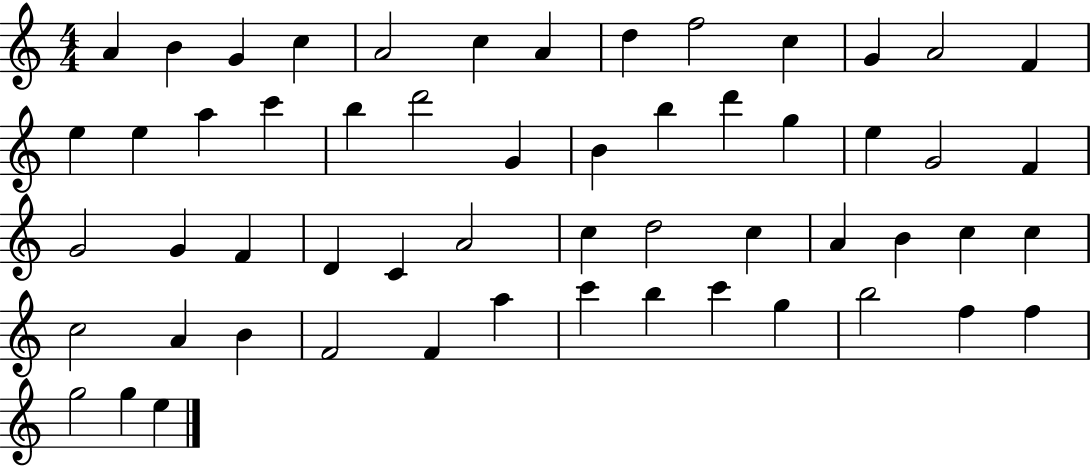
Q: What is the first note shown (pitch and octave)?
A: A4